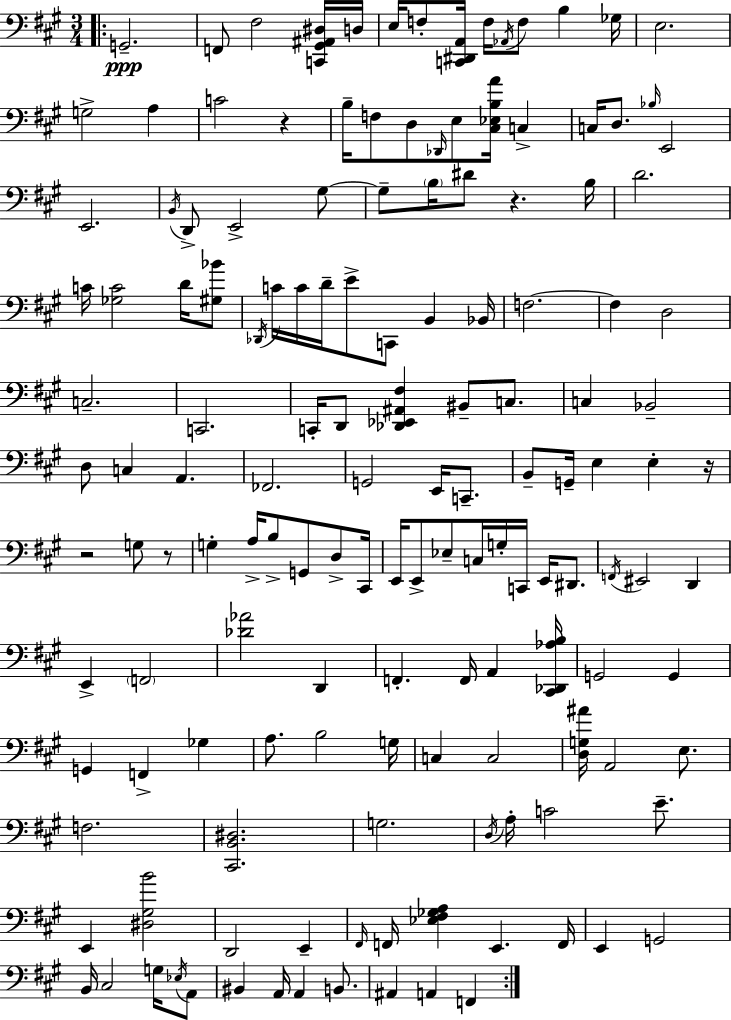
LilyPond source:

{
  \clef bass
  \numericTimeSignature
  \time 3/4
  \key a \major
  \repeat volta 2 { \bar ".|:" g,2.--\ppp | f,8 fis2 <c, gis, ais, dis>16 d16 | e16 f8-. <c, dis, a,>16 f16 \acciaccatura { aes,16 } f8 b4 ges16 | e2. | \break g2-> a4 | c'2 r4 | b16-- f8 d8 \grace { des,16 } e8 <cis ees b a'>16 c4-> | c16 d8. \grace { bes16 } e,2 | \break e,2. | \acciaccatura { b,16 } d,8-> e,2-> gis8~ | gis8-- \parenthesize b16 dis'8 r4. b16 | d'2. | \break c'16 <ges c'>2 d'16 <gis bes'>8 | \acciaccatura { des,16 } c'16 c'16 d'16-- e'8-> c,8 b,4 bes,16 | f2.~ | f4 d2 | \break c2.-- | c,2. | c,16-. d,8 <des, ees, ais, fis>4 bis,8-- c8. | c4 bes,2-- | \break d8 c4 a,4. | fes,2. | g,2 e,16 c,8.-- | b,8-- g,16-- e4 e4-. r16 | \break r2 g8 r8 | g4-. a16-> b8-> g,8 d8-> cis,16 | e,16 e,8-> ees8-- c16 g16-. c,16 e,16 dis,8. | \acciaccatura { f,16 } eis,2 d,4 | \break e,4-> \parenthesize f,2 | <des' aes'>2 d,4 | f,4.-. f,16 a,4 <cis, des, aes b>16 | g,2 g,4 | \break g,4 f,4-> ges4 | a8. b2 g16 | c4 c2 | <d g ais'>16 a,2 e8. | \break f2. | <cis, b, dis>2. | g2. | \acciaccatura { d16 } a16-. c'2 e'8.-- | \break e,4 <dis gis b'>2 | d,2 e,4-- | \grace { fis,16 } f,16 <ees fis ges a>4 e,4. f,16 | e,4 g,2 | \break b,16 cis2 g16 \acciaccatura { ees16 } a,8 | bis,4 a,16 a,4 b,8. | ais,4 a,4 f,4 | }
}